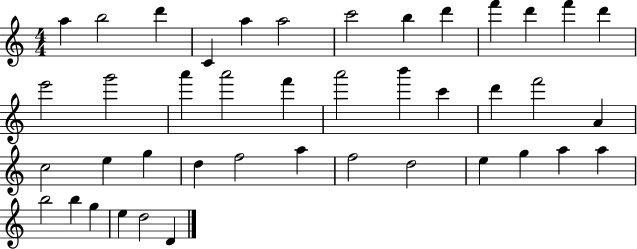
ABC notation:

X:1
T:
M:4/4
L:1/8
K:C
a2 b4 d'2 | C2 a2 a4 | c'4 b2 d'2 | f'2 d'2 f'2 d'2 |
e'4 g'4 | a'2 a'4 f'2 | a'4 b'2 c'2 | d'2 f'4 A2 |
c4 e2 g2 | d2 f4 a2 | f4 d4 | e2 g2 a2 a2 |
b4 b2 g2 | e2 d4 D2 |]